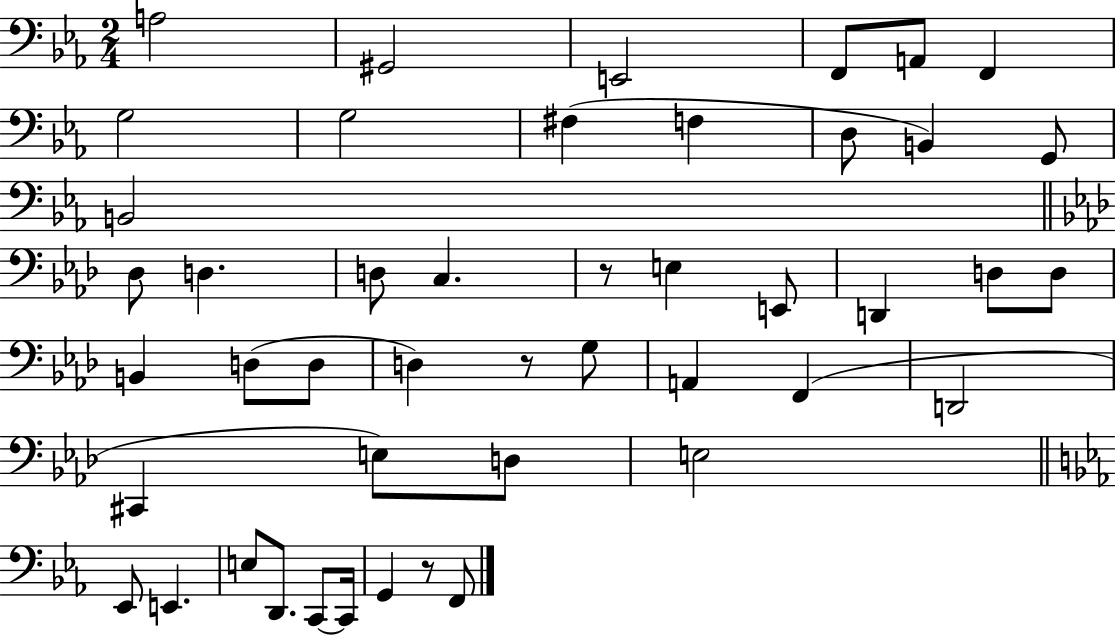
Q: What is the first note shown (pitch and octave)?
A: A3